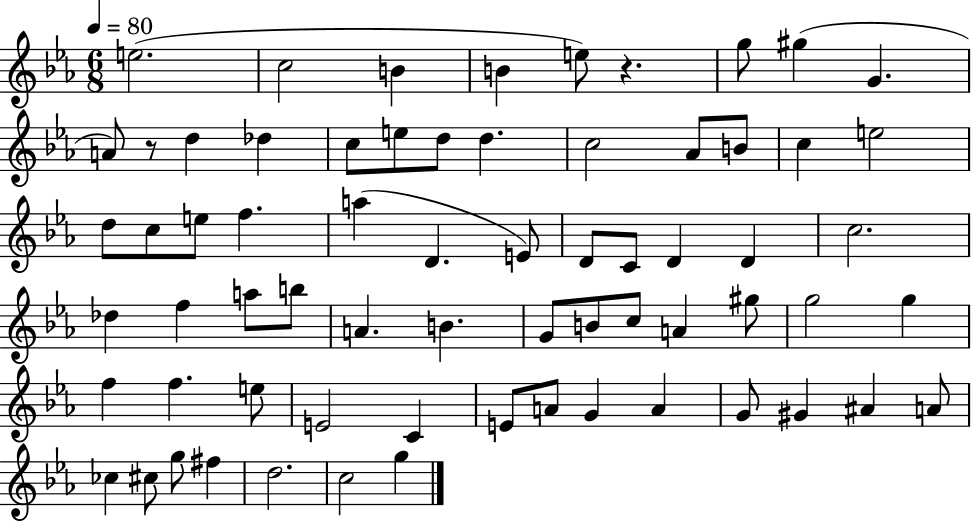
E5/h. C5/h B4/q B4/q E5/e R/q. G5/e G#5/q G4/q. A4/e R/e D5/q Db5/q C5/e E5/e D5/e D5/q. C5/h Ab4/e B4/e C5/q E5/h D5/e C5/e E5/e F5/q. A5/q D4/q. E4/e D4/e C4/e D4/q D4/q C5/h. Db5/q F5/q A5/e B5/e A4/q. B4/q. G4/e B4/e C5/e A4/q G#5/e G5/h G5/q F5/q F5/q. E5/e E4/h C4/q E4/e A4/e G4/q A4/q G4/e G#4/q A#4/q A4/e Cb5/q C#5/e G5/e F#5/q D5/h. C5/h G5/q